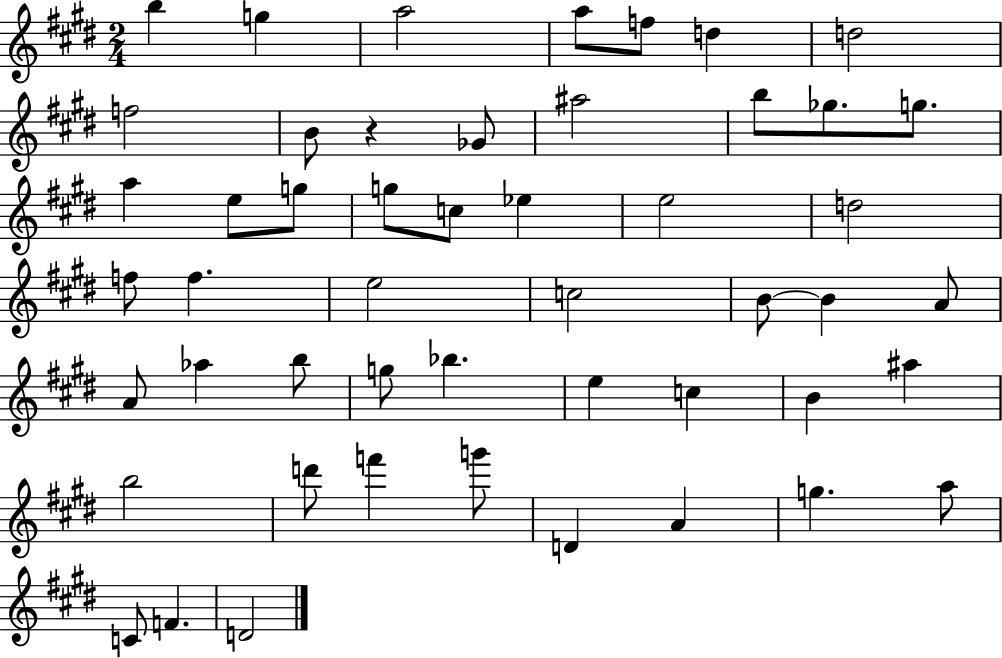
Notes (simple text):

B5/q G5/q A5/h A5/e F5/e D5/q D5/h F5/h B4/e R/q Gb4/e A#5/h B5/e Gb5/e. G5/e. A5/q E5/e G5/e G5/e C5/e Eb5/q E5/h D5/h F5/e F5/q. E5/h C5/h B4/e B4/q A4/e A4/e Ab5/q B5/e G5/e Bb5/q. E5/q C5/q B4/q A#5/q B5/h D6/e F6/q G6/e D4/q A4/q G5/q. A5/e C4/e F4/q. D4/h